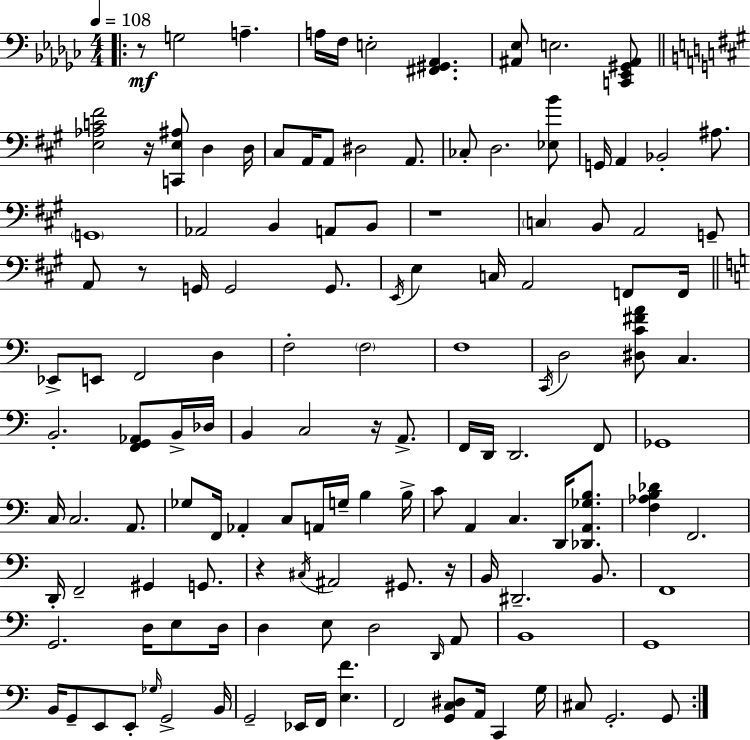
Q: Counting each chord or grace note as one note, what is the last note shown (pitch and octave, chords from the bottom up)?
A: G2